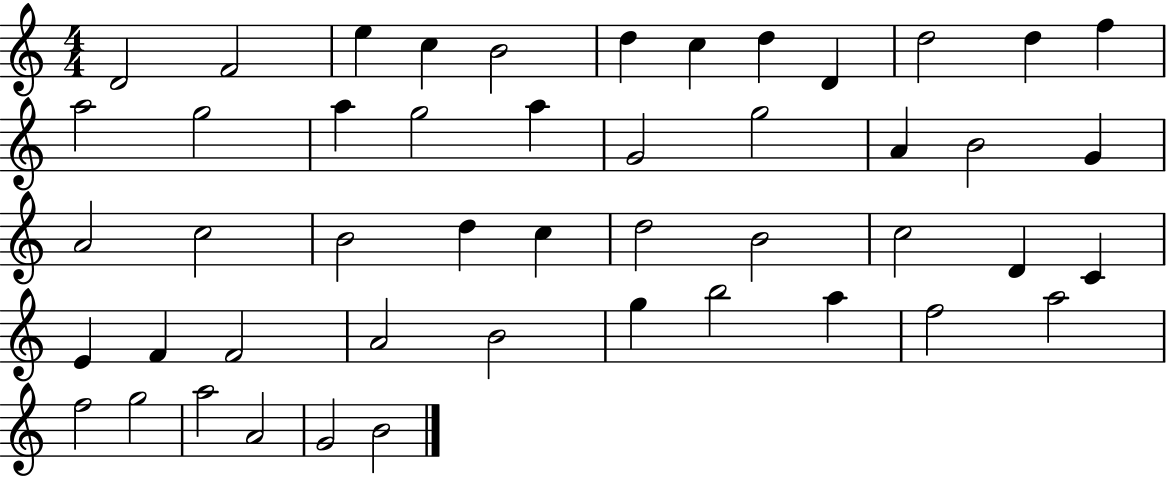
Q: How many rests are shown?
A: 0